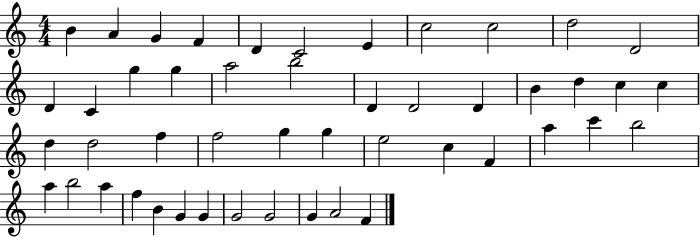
{
  \clef treble
  \numericTimeSignature
  \time 4/4
  \key c \major
  b'4 a'4 g'4 f'4 | d'4 c'2 e'4 | c''2 c''2 | d''2 d'2 | \break d'4 c'4 g''4 g''4 | a''2 b''2 | d'4 d'2 d'4 | b'4 d''4 c''4 c''4 | \break d''4 d''2 f''4 | f''2 g''4 g''4 | e''2 c''4 f'4 | a''4 c'''4 b''2 | \break a''4 b''2 a''4 | f''4 b'4 g'4 g'4 | g'2 g'2 | g'4 a'2 f'4 | \break \bar "|."
}